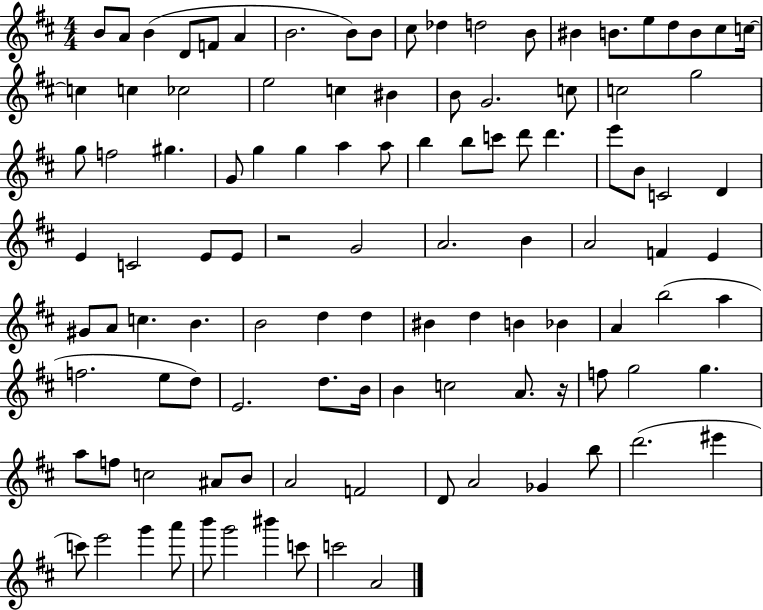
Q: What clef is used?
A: treble